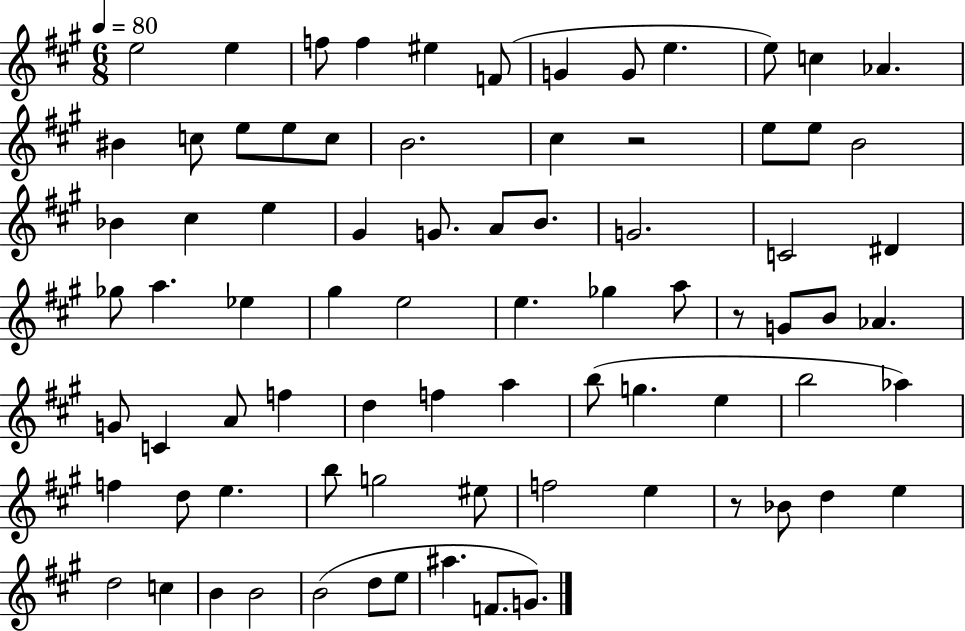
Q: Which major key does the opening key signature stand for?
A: A major